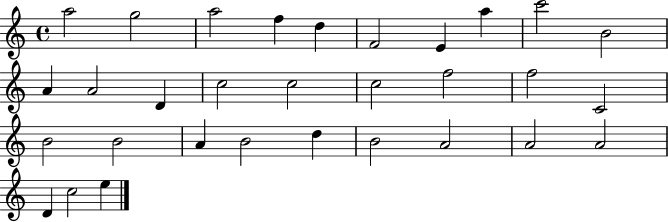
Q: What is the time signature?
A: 4/4